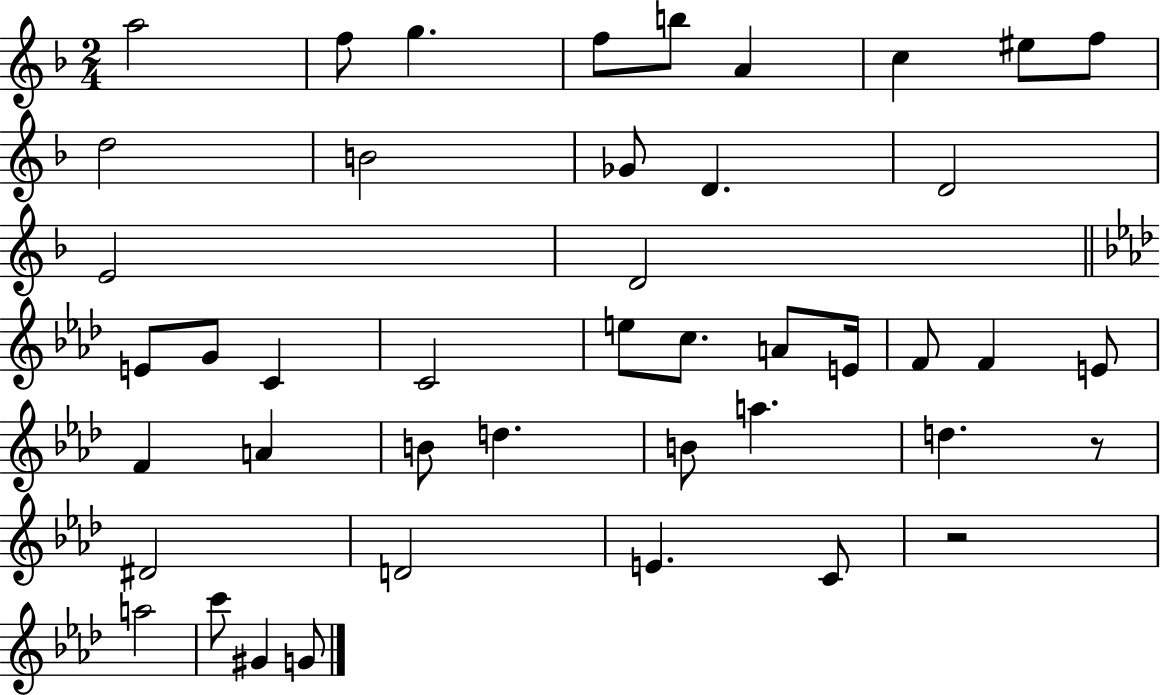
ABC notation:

X:1
T:
M:2/4
L:1/8
K:F
a4 | f g3 | f =b A2 | c2 ^e f |
d4 | =B4 | _G D3 | D4 |
E4 | D4 ||
K:Fm
=E G C2 | C4 | =e c3/2 =A =E/2 | F F2 =E |
F2 =A2 | =B =d3 | =B =a3 | =d3 z |
^D4 | =D4 | =E3 C | z4 |
=a4 | c' ^G2 =G |]